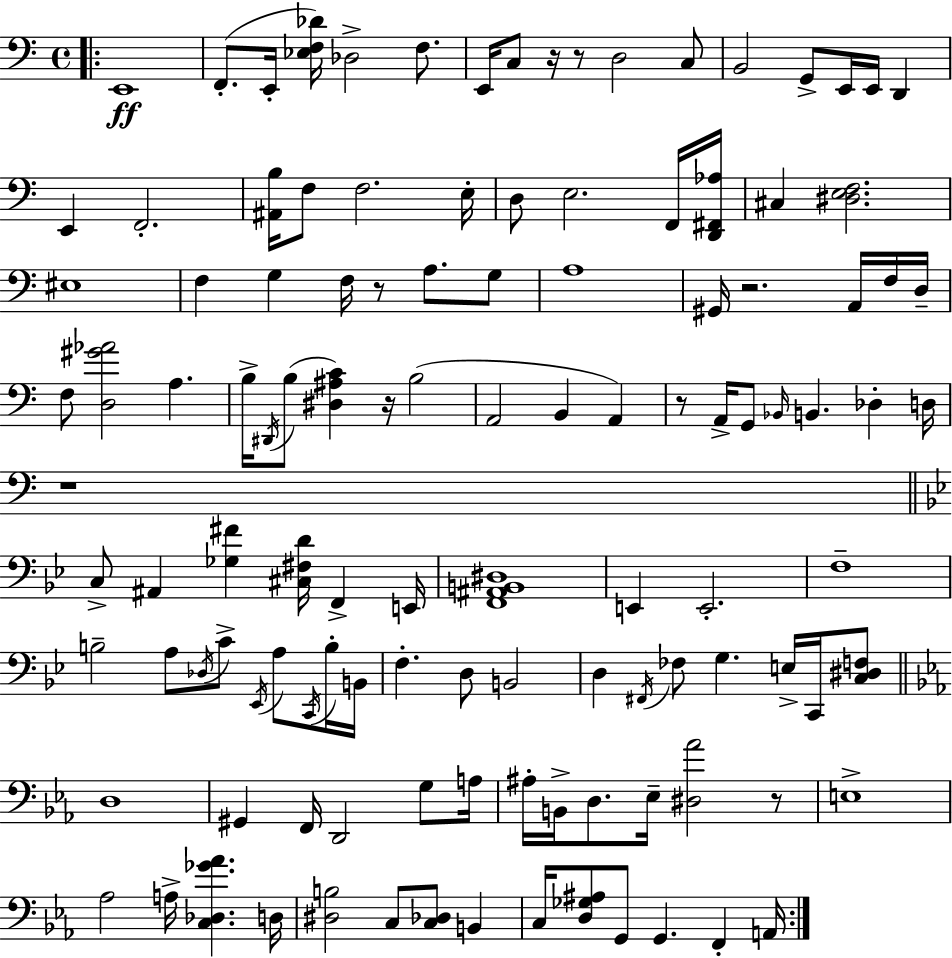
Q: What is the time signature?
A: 4/4